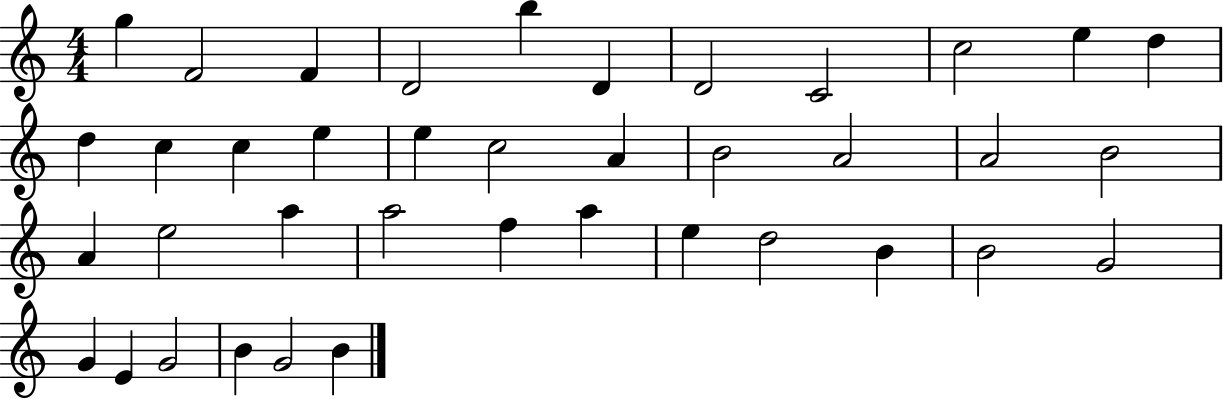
G5/q F4/h F4/q D4/h B5/q D4/q D4/h C4/h C5/h E5/q D5/q D5/q C5/q C5/q E5/q E5/q C5/h A4/q B4/h A4/h A4/h B4/h A4/q E5/h A5/q A5/h F5/q A5/q E5/q D5/h B4/q B4/h G4/h G4/q E4/q G4/h B4/q G4/h B4/q